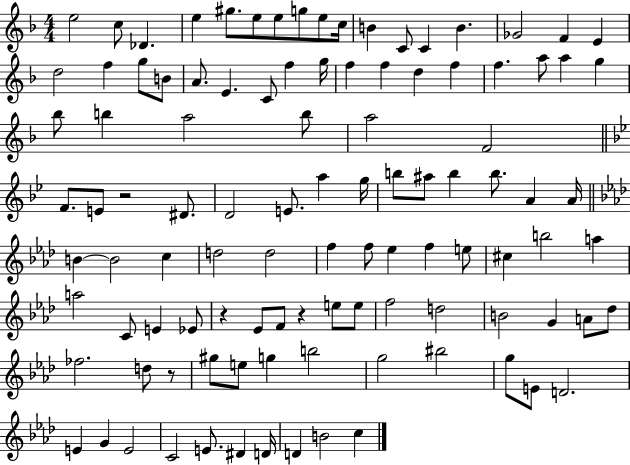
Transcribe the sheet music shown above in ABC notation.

X:1
T:
M:4/4
L:1/8
K:F
e4 c _D3 | e2 ^g3/2 e e =g e c/2 | =B2 C C2 =B3 | _G4 F2 E2 |
d4 f2 g =B | A3/2 E3 C f2 g/2 | f2 f2 d2 f2 | f3 a a2 g2 |
b =b2 a4 =b | a4 F4 ||
K:Bb
F3/2 =E z4 ^D3/2 | D4 =E3/2 a2 g/2 | =b ^a =b2 =b3/2 =A2 =A/2 ||
K:Ab
=B2- =B4 c2 | =d4 =d4 | f2 f e2 f2 =e | ^c2 =b4 =a2 |
=a4 C =E2 _E | z2 E F z2 =e =e | f4 =d4 | =B4 G2 =A d |
_f6 =d z | ^g =e =g2 =b4 | g4 ^b4 | g =E =D6 |
=E2 G2 =E4 | C4 =E3/2 ^D2 =D/2 | =D2 =B4 c2 |]